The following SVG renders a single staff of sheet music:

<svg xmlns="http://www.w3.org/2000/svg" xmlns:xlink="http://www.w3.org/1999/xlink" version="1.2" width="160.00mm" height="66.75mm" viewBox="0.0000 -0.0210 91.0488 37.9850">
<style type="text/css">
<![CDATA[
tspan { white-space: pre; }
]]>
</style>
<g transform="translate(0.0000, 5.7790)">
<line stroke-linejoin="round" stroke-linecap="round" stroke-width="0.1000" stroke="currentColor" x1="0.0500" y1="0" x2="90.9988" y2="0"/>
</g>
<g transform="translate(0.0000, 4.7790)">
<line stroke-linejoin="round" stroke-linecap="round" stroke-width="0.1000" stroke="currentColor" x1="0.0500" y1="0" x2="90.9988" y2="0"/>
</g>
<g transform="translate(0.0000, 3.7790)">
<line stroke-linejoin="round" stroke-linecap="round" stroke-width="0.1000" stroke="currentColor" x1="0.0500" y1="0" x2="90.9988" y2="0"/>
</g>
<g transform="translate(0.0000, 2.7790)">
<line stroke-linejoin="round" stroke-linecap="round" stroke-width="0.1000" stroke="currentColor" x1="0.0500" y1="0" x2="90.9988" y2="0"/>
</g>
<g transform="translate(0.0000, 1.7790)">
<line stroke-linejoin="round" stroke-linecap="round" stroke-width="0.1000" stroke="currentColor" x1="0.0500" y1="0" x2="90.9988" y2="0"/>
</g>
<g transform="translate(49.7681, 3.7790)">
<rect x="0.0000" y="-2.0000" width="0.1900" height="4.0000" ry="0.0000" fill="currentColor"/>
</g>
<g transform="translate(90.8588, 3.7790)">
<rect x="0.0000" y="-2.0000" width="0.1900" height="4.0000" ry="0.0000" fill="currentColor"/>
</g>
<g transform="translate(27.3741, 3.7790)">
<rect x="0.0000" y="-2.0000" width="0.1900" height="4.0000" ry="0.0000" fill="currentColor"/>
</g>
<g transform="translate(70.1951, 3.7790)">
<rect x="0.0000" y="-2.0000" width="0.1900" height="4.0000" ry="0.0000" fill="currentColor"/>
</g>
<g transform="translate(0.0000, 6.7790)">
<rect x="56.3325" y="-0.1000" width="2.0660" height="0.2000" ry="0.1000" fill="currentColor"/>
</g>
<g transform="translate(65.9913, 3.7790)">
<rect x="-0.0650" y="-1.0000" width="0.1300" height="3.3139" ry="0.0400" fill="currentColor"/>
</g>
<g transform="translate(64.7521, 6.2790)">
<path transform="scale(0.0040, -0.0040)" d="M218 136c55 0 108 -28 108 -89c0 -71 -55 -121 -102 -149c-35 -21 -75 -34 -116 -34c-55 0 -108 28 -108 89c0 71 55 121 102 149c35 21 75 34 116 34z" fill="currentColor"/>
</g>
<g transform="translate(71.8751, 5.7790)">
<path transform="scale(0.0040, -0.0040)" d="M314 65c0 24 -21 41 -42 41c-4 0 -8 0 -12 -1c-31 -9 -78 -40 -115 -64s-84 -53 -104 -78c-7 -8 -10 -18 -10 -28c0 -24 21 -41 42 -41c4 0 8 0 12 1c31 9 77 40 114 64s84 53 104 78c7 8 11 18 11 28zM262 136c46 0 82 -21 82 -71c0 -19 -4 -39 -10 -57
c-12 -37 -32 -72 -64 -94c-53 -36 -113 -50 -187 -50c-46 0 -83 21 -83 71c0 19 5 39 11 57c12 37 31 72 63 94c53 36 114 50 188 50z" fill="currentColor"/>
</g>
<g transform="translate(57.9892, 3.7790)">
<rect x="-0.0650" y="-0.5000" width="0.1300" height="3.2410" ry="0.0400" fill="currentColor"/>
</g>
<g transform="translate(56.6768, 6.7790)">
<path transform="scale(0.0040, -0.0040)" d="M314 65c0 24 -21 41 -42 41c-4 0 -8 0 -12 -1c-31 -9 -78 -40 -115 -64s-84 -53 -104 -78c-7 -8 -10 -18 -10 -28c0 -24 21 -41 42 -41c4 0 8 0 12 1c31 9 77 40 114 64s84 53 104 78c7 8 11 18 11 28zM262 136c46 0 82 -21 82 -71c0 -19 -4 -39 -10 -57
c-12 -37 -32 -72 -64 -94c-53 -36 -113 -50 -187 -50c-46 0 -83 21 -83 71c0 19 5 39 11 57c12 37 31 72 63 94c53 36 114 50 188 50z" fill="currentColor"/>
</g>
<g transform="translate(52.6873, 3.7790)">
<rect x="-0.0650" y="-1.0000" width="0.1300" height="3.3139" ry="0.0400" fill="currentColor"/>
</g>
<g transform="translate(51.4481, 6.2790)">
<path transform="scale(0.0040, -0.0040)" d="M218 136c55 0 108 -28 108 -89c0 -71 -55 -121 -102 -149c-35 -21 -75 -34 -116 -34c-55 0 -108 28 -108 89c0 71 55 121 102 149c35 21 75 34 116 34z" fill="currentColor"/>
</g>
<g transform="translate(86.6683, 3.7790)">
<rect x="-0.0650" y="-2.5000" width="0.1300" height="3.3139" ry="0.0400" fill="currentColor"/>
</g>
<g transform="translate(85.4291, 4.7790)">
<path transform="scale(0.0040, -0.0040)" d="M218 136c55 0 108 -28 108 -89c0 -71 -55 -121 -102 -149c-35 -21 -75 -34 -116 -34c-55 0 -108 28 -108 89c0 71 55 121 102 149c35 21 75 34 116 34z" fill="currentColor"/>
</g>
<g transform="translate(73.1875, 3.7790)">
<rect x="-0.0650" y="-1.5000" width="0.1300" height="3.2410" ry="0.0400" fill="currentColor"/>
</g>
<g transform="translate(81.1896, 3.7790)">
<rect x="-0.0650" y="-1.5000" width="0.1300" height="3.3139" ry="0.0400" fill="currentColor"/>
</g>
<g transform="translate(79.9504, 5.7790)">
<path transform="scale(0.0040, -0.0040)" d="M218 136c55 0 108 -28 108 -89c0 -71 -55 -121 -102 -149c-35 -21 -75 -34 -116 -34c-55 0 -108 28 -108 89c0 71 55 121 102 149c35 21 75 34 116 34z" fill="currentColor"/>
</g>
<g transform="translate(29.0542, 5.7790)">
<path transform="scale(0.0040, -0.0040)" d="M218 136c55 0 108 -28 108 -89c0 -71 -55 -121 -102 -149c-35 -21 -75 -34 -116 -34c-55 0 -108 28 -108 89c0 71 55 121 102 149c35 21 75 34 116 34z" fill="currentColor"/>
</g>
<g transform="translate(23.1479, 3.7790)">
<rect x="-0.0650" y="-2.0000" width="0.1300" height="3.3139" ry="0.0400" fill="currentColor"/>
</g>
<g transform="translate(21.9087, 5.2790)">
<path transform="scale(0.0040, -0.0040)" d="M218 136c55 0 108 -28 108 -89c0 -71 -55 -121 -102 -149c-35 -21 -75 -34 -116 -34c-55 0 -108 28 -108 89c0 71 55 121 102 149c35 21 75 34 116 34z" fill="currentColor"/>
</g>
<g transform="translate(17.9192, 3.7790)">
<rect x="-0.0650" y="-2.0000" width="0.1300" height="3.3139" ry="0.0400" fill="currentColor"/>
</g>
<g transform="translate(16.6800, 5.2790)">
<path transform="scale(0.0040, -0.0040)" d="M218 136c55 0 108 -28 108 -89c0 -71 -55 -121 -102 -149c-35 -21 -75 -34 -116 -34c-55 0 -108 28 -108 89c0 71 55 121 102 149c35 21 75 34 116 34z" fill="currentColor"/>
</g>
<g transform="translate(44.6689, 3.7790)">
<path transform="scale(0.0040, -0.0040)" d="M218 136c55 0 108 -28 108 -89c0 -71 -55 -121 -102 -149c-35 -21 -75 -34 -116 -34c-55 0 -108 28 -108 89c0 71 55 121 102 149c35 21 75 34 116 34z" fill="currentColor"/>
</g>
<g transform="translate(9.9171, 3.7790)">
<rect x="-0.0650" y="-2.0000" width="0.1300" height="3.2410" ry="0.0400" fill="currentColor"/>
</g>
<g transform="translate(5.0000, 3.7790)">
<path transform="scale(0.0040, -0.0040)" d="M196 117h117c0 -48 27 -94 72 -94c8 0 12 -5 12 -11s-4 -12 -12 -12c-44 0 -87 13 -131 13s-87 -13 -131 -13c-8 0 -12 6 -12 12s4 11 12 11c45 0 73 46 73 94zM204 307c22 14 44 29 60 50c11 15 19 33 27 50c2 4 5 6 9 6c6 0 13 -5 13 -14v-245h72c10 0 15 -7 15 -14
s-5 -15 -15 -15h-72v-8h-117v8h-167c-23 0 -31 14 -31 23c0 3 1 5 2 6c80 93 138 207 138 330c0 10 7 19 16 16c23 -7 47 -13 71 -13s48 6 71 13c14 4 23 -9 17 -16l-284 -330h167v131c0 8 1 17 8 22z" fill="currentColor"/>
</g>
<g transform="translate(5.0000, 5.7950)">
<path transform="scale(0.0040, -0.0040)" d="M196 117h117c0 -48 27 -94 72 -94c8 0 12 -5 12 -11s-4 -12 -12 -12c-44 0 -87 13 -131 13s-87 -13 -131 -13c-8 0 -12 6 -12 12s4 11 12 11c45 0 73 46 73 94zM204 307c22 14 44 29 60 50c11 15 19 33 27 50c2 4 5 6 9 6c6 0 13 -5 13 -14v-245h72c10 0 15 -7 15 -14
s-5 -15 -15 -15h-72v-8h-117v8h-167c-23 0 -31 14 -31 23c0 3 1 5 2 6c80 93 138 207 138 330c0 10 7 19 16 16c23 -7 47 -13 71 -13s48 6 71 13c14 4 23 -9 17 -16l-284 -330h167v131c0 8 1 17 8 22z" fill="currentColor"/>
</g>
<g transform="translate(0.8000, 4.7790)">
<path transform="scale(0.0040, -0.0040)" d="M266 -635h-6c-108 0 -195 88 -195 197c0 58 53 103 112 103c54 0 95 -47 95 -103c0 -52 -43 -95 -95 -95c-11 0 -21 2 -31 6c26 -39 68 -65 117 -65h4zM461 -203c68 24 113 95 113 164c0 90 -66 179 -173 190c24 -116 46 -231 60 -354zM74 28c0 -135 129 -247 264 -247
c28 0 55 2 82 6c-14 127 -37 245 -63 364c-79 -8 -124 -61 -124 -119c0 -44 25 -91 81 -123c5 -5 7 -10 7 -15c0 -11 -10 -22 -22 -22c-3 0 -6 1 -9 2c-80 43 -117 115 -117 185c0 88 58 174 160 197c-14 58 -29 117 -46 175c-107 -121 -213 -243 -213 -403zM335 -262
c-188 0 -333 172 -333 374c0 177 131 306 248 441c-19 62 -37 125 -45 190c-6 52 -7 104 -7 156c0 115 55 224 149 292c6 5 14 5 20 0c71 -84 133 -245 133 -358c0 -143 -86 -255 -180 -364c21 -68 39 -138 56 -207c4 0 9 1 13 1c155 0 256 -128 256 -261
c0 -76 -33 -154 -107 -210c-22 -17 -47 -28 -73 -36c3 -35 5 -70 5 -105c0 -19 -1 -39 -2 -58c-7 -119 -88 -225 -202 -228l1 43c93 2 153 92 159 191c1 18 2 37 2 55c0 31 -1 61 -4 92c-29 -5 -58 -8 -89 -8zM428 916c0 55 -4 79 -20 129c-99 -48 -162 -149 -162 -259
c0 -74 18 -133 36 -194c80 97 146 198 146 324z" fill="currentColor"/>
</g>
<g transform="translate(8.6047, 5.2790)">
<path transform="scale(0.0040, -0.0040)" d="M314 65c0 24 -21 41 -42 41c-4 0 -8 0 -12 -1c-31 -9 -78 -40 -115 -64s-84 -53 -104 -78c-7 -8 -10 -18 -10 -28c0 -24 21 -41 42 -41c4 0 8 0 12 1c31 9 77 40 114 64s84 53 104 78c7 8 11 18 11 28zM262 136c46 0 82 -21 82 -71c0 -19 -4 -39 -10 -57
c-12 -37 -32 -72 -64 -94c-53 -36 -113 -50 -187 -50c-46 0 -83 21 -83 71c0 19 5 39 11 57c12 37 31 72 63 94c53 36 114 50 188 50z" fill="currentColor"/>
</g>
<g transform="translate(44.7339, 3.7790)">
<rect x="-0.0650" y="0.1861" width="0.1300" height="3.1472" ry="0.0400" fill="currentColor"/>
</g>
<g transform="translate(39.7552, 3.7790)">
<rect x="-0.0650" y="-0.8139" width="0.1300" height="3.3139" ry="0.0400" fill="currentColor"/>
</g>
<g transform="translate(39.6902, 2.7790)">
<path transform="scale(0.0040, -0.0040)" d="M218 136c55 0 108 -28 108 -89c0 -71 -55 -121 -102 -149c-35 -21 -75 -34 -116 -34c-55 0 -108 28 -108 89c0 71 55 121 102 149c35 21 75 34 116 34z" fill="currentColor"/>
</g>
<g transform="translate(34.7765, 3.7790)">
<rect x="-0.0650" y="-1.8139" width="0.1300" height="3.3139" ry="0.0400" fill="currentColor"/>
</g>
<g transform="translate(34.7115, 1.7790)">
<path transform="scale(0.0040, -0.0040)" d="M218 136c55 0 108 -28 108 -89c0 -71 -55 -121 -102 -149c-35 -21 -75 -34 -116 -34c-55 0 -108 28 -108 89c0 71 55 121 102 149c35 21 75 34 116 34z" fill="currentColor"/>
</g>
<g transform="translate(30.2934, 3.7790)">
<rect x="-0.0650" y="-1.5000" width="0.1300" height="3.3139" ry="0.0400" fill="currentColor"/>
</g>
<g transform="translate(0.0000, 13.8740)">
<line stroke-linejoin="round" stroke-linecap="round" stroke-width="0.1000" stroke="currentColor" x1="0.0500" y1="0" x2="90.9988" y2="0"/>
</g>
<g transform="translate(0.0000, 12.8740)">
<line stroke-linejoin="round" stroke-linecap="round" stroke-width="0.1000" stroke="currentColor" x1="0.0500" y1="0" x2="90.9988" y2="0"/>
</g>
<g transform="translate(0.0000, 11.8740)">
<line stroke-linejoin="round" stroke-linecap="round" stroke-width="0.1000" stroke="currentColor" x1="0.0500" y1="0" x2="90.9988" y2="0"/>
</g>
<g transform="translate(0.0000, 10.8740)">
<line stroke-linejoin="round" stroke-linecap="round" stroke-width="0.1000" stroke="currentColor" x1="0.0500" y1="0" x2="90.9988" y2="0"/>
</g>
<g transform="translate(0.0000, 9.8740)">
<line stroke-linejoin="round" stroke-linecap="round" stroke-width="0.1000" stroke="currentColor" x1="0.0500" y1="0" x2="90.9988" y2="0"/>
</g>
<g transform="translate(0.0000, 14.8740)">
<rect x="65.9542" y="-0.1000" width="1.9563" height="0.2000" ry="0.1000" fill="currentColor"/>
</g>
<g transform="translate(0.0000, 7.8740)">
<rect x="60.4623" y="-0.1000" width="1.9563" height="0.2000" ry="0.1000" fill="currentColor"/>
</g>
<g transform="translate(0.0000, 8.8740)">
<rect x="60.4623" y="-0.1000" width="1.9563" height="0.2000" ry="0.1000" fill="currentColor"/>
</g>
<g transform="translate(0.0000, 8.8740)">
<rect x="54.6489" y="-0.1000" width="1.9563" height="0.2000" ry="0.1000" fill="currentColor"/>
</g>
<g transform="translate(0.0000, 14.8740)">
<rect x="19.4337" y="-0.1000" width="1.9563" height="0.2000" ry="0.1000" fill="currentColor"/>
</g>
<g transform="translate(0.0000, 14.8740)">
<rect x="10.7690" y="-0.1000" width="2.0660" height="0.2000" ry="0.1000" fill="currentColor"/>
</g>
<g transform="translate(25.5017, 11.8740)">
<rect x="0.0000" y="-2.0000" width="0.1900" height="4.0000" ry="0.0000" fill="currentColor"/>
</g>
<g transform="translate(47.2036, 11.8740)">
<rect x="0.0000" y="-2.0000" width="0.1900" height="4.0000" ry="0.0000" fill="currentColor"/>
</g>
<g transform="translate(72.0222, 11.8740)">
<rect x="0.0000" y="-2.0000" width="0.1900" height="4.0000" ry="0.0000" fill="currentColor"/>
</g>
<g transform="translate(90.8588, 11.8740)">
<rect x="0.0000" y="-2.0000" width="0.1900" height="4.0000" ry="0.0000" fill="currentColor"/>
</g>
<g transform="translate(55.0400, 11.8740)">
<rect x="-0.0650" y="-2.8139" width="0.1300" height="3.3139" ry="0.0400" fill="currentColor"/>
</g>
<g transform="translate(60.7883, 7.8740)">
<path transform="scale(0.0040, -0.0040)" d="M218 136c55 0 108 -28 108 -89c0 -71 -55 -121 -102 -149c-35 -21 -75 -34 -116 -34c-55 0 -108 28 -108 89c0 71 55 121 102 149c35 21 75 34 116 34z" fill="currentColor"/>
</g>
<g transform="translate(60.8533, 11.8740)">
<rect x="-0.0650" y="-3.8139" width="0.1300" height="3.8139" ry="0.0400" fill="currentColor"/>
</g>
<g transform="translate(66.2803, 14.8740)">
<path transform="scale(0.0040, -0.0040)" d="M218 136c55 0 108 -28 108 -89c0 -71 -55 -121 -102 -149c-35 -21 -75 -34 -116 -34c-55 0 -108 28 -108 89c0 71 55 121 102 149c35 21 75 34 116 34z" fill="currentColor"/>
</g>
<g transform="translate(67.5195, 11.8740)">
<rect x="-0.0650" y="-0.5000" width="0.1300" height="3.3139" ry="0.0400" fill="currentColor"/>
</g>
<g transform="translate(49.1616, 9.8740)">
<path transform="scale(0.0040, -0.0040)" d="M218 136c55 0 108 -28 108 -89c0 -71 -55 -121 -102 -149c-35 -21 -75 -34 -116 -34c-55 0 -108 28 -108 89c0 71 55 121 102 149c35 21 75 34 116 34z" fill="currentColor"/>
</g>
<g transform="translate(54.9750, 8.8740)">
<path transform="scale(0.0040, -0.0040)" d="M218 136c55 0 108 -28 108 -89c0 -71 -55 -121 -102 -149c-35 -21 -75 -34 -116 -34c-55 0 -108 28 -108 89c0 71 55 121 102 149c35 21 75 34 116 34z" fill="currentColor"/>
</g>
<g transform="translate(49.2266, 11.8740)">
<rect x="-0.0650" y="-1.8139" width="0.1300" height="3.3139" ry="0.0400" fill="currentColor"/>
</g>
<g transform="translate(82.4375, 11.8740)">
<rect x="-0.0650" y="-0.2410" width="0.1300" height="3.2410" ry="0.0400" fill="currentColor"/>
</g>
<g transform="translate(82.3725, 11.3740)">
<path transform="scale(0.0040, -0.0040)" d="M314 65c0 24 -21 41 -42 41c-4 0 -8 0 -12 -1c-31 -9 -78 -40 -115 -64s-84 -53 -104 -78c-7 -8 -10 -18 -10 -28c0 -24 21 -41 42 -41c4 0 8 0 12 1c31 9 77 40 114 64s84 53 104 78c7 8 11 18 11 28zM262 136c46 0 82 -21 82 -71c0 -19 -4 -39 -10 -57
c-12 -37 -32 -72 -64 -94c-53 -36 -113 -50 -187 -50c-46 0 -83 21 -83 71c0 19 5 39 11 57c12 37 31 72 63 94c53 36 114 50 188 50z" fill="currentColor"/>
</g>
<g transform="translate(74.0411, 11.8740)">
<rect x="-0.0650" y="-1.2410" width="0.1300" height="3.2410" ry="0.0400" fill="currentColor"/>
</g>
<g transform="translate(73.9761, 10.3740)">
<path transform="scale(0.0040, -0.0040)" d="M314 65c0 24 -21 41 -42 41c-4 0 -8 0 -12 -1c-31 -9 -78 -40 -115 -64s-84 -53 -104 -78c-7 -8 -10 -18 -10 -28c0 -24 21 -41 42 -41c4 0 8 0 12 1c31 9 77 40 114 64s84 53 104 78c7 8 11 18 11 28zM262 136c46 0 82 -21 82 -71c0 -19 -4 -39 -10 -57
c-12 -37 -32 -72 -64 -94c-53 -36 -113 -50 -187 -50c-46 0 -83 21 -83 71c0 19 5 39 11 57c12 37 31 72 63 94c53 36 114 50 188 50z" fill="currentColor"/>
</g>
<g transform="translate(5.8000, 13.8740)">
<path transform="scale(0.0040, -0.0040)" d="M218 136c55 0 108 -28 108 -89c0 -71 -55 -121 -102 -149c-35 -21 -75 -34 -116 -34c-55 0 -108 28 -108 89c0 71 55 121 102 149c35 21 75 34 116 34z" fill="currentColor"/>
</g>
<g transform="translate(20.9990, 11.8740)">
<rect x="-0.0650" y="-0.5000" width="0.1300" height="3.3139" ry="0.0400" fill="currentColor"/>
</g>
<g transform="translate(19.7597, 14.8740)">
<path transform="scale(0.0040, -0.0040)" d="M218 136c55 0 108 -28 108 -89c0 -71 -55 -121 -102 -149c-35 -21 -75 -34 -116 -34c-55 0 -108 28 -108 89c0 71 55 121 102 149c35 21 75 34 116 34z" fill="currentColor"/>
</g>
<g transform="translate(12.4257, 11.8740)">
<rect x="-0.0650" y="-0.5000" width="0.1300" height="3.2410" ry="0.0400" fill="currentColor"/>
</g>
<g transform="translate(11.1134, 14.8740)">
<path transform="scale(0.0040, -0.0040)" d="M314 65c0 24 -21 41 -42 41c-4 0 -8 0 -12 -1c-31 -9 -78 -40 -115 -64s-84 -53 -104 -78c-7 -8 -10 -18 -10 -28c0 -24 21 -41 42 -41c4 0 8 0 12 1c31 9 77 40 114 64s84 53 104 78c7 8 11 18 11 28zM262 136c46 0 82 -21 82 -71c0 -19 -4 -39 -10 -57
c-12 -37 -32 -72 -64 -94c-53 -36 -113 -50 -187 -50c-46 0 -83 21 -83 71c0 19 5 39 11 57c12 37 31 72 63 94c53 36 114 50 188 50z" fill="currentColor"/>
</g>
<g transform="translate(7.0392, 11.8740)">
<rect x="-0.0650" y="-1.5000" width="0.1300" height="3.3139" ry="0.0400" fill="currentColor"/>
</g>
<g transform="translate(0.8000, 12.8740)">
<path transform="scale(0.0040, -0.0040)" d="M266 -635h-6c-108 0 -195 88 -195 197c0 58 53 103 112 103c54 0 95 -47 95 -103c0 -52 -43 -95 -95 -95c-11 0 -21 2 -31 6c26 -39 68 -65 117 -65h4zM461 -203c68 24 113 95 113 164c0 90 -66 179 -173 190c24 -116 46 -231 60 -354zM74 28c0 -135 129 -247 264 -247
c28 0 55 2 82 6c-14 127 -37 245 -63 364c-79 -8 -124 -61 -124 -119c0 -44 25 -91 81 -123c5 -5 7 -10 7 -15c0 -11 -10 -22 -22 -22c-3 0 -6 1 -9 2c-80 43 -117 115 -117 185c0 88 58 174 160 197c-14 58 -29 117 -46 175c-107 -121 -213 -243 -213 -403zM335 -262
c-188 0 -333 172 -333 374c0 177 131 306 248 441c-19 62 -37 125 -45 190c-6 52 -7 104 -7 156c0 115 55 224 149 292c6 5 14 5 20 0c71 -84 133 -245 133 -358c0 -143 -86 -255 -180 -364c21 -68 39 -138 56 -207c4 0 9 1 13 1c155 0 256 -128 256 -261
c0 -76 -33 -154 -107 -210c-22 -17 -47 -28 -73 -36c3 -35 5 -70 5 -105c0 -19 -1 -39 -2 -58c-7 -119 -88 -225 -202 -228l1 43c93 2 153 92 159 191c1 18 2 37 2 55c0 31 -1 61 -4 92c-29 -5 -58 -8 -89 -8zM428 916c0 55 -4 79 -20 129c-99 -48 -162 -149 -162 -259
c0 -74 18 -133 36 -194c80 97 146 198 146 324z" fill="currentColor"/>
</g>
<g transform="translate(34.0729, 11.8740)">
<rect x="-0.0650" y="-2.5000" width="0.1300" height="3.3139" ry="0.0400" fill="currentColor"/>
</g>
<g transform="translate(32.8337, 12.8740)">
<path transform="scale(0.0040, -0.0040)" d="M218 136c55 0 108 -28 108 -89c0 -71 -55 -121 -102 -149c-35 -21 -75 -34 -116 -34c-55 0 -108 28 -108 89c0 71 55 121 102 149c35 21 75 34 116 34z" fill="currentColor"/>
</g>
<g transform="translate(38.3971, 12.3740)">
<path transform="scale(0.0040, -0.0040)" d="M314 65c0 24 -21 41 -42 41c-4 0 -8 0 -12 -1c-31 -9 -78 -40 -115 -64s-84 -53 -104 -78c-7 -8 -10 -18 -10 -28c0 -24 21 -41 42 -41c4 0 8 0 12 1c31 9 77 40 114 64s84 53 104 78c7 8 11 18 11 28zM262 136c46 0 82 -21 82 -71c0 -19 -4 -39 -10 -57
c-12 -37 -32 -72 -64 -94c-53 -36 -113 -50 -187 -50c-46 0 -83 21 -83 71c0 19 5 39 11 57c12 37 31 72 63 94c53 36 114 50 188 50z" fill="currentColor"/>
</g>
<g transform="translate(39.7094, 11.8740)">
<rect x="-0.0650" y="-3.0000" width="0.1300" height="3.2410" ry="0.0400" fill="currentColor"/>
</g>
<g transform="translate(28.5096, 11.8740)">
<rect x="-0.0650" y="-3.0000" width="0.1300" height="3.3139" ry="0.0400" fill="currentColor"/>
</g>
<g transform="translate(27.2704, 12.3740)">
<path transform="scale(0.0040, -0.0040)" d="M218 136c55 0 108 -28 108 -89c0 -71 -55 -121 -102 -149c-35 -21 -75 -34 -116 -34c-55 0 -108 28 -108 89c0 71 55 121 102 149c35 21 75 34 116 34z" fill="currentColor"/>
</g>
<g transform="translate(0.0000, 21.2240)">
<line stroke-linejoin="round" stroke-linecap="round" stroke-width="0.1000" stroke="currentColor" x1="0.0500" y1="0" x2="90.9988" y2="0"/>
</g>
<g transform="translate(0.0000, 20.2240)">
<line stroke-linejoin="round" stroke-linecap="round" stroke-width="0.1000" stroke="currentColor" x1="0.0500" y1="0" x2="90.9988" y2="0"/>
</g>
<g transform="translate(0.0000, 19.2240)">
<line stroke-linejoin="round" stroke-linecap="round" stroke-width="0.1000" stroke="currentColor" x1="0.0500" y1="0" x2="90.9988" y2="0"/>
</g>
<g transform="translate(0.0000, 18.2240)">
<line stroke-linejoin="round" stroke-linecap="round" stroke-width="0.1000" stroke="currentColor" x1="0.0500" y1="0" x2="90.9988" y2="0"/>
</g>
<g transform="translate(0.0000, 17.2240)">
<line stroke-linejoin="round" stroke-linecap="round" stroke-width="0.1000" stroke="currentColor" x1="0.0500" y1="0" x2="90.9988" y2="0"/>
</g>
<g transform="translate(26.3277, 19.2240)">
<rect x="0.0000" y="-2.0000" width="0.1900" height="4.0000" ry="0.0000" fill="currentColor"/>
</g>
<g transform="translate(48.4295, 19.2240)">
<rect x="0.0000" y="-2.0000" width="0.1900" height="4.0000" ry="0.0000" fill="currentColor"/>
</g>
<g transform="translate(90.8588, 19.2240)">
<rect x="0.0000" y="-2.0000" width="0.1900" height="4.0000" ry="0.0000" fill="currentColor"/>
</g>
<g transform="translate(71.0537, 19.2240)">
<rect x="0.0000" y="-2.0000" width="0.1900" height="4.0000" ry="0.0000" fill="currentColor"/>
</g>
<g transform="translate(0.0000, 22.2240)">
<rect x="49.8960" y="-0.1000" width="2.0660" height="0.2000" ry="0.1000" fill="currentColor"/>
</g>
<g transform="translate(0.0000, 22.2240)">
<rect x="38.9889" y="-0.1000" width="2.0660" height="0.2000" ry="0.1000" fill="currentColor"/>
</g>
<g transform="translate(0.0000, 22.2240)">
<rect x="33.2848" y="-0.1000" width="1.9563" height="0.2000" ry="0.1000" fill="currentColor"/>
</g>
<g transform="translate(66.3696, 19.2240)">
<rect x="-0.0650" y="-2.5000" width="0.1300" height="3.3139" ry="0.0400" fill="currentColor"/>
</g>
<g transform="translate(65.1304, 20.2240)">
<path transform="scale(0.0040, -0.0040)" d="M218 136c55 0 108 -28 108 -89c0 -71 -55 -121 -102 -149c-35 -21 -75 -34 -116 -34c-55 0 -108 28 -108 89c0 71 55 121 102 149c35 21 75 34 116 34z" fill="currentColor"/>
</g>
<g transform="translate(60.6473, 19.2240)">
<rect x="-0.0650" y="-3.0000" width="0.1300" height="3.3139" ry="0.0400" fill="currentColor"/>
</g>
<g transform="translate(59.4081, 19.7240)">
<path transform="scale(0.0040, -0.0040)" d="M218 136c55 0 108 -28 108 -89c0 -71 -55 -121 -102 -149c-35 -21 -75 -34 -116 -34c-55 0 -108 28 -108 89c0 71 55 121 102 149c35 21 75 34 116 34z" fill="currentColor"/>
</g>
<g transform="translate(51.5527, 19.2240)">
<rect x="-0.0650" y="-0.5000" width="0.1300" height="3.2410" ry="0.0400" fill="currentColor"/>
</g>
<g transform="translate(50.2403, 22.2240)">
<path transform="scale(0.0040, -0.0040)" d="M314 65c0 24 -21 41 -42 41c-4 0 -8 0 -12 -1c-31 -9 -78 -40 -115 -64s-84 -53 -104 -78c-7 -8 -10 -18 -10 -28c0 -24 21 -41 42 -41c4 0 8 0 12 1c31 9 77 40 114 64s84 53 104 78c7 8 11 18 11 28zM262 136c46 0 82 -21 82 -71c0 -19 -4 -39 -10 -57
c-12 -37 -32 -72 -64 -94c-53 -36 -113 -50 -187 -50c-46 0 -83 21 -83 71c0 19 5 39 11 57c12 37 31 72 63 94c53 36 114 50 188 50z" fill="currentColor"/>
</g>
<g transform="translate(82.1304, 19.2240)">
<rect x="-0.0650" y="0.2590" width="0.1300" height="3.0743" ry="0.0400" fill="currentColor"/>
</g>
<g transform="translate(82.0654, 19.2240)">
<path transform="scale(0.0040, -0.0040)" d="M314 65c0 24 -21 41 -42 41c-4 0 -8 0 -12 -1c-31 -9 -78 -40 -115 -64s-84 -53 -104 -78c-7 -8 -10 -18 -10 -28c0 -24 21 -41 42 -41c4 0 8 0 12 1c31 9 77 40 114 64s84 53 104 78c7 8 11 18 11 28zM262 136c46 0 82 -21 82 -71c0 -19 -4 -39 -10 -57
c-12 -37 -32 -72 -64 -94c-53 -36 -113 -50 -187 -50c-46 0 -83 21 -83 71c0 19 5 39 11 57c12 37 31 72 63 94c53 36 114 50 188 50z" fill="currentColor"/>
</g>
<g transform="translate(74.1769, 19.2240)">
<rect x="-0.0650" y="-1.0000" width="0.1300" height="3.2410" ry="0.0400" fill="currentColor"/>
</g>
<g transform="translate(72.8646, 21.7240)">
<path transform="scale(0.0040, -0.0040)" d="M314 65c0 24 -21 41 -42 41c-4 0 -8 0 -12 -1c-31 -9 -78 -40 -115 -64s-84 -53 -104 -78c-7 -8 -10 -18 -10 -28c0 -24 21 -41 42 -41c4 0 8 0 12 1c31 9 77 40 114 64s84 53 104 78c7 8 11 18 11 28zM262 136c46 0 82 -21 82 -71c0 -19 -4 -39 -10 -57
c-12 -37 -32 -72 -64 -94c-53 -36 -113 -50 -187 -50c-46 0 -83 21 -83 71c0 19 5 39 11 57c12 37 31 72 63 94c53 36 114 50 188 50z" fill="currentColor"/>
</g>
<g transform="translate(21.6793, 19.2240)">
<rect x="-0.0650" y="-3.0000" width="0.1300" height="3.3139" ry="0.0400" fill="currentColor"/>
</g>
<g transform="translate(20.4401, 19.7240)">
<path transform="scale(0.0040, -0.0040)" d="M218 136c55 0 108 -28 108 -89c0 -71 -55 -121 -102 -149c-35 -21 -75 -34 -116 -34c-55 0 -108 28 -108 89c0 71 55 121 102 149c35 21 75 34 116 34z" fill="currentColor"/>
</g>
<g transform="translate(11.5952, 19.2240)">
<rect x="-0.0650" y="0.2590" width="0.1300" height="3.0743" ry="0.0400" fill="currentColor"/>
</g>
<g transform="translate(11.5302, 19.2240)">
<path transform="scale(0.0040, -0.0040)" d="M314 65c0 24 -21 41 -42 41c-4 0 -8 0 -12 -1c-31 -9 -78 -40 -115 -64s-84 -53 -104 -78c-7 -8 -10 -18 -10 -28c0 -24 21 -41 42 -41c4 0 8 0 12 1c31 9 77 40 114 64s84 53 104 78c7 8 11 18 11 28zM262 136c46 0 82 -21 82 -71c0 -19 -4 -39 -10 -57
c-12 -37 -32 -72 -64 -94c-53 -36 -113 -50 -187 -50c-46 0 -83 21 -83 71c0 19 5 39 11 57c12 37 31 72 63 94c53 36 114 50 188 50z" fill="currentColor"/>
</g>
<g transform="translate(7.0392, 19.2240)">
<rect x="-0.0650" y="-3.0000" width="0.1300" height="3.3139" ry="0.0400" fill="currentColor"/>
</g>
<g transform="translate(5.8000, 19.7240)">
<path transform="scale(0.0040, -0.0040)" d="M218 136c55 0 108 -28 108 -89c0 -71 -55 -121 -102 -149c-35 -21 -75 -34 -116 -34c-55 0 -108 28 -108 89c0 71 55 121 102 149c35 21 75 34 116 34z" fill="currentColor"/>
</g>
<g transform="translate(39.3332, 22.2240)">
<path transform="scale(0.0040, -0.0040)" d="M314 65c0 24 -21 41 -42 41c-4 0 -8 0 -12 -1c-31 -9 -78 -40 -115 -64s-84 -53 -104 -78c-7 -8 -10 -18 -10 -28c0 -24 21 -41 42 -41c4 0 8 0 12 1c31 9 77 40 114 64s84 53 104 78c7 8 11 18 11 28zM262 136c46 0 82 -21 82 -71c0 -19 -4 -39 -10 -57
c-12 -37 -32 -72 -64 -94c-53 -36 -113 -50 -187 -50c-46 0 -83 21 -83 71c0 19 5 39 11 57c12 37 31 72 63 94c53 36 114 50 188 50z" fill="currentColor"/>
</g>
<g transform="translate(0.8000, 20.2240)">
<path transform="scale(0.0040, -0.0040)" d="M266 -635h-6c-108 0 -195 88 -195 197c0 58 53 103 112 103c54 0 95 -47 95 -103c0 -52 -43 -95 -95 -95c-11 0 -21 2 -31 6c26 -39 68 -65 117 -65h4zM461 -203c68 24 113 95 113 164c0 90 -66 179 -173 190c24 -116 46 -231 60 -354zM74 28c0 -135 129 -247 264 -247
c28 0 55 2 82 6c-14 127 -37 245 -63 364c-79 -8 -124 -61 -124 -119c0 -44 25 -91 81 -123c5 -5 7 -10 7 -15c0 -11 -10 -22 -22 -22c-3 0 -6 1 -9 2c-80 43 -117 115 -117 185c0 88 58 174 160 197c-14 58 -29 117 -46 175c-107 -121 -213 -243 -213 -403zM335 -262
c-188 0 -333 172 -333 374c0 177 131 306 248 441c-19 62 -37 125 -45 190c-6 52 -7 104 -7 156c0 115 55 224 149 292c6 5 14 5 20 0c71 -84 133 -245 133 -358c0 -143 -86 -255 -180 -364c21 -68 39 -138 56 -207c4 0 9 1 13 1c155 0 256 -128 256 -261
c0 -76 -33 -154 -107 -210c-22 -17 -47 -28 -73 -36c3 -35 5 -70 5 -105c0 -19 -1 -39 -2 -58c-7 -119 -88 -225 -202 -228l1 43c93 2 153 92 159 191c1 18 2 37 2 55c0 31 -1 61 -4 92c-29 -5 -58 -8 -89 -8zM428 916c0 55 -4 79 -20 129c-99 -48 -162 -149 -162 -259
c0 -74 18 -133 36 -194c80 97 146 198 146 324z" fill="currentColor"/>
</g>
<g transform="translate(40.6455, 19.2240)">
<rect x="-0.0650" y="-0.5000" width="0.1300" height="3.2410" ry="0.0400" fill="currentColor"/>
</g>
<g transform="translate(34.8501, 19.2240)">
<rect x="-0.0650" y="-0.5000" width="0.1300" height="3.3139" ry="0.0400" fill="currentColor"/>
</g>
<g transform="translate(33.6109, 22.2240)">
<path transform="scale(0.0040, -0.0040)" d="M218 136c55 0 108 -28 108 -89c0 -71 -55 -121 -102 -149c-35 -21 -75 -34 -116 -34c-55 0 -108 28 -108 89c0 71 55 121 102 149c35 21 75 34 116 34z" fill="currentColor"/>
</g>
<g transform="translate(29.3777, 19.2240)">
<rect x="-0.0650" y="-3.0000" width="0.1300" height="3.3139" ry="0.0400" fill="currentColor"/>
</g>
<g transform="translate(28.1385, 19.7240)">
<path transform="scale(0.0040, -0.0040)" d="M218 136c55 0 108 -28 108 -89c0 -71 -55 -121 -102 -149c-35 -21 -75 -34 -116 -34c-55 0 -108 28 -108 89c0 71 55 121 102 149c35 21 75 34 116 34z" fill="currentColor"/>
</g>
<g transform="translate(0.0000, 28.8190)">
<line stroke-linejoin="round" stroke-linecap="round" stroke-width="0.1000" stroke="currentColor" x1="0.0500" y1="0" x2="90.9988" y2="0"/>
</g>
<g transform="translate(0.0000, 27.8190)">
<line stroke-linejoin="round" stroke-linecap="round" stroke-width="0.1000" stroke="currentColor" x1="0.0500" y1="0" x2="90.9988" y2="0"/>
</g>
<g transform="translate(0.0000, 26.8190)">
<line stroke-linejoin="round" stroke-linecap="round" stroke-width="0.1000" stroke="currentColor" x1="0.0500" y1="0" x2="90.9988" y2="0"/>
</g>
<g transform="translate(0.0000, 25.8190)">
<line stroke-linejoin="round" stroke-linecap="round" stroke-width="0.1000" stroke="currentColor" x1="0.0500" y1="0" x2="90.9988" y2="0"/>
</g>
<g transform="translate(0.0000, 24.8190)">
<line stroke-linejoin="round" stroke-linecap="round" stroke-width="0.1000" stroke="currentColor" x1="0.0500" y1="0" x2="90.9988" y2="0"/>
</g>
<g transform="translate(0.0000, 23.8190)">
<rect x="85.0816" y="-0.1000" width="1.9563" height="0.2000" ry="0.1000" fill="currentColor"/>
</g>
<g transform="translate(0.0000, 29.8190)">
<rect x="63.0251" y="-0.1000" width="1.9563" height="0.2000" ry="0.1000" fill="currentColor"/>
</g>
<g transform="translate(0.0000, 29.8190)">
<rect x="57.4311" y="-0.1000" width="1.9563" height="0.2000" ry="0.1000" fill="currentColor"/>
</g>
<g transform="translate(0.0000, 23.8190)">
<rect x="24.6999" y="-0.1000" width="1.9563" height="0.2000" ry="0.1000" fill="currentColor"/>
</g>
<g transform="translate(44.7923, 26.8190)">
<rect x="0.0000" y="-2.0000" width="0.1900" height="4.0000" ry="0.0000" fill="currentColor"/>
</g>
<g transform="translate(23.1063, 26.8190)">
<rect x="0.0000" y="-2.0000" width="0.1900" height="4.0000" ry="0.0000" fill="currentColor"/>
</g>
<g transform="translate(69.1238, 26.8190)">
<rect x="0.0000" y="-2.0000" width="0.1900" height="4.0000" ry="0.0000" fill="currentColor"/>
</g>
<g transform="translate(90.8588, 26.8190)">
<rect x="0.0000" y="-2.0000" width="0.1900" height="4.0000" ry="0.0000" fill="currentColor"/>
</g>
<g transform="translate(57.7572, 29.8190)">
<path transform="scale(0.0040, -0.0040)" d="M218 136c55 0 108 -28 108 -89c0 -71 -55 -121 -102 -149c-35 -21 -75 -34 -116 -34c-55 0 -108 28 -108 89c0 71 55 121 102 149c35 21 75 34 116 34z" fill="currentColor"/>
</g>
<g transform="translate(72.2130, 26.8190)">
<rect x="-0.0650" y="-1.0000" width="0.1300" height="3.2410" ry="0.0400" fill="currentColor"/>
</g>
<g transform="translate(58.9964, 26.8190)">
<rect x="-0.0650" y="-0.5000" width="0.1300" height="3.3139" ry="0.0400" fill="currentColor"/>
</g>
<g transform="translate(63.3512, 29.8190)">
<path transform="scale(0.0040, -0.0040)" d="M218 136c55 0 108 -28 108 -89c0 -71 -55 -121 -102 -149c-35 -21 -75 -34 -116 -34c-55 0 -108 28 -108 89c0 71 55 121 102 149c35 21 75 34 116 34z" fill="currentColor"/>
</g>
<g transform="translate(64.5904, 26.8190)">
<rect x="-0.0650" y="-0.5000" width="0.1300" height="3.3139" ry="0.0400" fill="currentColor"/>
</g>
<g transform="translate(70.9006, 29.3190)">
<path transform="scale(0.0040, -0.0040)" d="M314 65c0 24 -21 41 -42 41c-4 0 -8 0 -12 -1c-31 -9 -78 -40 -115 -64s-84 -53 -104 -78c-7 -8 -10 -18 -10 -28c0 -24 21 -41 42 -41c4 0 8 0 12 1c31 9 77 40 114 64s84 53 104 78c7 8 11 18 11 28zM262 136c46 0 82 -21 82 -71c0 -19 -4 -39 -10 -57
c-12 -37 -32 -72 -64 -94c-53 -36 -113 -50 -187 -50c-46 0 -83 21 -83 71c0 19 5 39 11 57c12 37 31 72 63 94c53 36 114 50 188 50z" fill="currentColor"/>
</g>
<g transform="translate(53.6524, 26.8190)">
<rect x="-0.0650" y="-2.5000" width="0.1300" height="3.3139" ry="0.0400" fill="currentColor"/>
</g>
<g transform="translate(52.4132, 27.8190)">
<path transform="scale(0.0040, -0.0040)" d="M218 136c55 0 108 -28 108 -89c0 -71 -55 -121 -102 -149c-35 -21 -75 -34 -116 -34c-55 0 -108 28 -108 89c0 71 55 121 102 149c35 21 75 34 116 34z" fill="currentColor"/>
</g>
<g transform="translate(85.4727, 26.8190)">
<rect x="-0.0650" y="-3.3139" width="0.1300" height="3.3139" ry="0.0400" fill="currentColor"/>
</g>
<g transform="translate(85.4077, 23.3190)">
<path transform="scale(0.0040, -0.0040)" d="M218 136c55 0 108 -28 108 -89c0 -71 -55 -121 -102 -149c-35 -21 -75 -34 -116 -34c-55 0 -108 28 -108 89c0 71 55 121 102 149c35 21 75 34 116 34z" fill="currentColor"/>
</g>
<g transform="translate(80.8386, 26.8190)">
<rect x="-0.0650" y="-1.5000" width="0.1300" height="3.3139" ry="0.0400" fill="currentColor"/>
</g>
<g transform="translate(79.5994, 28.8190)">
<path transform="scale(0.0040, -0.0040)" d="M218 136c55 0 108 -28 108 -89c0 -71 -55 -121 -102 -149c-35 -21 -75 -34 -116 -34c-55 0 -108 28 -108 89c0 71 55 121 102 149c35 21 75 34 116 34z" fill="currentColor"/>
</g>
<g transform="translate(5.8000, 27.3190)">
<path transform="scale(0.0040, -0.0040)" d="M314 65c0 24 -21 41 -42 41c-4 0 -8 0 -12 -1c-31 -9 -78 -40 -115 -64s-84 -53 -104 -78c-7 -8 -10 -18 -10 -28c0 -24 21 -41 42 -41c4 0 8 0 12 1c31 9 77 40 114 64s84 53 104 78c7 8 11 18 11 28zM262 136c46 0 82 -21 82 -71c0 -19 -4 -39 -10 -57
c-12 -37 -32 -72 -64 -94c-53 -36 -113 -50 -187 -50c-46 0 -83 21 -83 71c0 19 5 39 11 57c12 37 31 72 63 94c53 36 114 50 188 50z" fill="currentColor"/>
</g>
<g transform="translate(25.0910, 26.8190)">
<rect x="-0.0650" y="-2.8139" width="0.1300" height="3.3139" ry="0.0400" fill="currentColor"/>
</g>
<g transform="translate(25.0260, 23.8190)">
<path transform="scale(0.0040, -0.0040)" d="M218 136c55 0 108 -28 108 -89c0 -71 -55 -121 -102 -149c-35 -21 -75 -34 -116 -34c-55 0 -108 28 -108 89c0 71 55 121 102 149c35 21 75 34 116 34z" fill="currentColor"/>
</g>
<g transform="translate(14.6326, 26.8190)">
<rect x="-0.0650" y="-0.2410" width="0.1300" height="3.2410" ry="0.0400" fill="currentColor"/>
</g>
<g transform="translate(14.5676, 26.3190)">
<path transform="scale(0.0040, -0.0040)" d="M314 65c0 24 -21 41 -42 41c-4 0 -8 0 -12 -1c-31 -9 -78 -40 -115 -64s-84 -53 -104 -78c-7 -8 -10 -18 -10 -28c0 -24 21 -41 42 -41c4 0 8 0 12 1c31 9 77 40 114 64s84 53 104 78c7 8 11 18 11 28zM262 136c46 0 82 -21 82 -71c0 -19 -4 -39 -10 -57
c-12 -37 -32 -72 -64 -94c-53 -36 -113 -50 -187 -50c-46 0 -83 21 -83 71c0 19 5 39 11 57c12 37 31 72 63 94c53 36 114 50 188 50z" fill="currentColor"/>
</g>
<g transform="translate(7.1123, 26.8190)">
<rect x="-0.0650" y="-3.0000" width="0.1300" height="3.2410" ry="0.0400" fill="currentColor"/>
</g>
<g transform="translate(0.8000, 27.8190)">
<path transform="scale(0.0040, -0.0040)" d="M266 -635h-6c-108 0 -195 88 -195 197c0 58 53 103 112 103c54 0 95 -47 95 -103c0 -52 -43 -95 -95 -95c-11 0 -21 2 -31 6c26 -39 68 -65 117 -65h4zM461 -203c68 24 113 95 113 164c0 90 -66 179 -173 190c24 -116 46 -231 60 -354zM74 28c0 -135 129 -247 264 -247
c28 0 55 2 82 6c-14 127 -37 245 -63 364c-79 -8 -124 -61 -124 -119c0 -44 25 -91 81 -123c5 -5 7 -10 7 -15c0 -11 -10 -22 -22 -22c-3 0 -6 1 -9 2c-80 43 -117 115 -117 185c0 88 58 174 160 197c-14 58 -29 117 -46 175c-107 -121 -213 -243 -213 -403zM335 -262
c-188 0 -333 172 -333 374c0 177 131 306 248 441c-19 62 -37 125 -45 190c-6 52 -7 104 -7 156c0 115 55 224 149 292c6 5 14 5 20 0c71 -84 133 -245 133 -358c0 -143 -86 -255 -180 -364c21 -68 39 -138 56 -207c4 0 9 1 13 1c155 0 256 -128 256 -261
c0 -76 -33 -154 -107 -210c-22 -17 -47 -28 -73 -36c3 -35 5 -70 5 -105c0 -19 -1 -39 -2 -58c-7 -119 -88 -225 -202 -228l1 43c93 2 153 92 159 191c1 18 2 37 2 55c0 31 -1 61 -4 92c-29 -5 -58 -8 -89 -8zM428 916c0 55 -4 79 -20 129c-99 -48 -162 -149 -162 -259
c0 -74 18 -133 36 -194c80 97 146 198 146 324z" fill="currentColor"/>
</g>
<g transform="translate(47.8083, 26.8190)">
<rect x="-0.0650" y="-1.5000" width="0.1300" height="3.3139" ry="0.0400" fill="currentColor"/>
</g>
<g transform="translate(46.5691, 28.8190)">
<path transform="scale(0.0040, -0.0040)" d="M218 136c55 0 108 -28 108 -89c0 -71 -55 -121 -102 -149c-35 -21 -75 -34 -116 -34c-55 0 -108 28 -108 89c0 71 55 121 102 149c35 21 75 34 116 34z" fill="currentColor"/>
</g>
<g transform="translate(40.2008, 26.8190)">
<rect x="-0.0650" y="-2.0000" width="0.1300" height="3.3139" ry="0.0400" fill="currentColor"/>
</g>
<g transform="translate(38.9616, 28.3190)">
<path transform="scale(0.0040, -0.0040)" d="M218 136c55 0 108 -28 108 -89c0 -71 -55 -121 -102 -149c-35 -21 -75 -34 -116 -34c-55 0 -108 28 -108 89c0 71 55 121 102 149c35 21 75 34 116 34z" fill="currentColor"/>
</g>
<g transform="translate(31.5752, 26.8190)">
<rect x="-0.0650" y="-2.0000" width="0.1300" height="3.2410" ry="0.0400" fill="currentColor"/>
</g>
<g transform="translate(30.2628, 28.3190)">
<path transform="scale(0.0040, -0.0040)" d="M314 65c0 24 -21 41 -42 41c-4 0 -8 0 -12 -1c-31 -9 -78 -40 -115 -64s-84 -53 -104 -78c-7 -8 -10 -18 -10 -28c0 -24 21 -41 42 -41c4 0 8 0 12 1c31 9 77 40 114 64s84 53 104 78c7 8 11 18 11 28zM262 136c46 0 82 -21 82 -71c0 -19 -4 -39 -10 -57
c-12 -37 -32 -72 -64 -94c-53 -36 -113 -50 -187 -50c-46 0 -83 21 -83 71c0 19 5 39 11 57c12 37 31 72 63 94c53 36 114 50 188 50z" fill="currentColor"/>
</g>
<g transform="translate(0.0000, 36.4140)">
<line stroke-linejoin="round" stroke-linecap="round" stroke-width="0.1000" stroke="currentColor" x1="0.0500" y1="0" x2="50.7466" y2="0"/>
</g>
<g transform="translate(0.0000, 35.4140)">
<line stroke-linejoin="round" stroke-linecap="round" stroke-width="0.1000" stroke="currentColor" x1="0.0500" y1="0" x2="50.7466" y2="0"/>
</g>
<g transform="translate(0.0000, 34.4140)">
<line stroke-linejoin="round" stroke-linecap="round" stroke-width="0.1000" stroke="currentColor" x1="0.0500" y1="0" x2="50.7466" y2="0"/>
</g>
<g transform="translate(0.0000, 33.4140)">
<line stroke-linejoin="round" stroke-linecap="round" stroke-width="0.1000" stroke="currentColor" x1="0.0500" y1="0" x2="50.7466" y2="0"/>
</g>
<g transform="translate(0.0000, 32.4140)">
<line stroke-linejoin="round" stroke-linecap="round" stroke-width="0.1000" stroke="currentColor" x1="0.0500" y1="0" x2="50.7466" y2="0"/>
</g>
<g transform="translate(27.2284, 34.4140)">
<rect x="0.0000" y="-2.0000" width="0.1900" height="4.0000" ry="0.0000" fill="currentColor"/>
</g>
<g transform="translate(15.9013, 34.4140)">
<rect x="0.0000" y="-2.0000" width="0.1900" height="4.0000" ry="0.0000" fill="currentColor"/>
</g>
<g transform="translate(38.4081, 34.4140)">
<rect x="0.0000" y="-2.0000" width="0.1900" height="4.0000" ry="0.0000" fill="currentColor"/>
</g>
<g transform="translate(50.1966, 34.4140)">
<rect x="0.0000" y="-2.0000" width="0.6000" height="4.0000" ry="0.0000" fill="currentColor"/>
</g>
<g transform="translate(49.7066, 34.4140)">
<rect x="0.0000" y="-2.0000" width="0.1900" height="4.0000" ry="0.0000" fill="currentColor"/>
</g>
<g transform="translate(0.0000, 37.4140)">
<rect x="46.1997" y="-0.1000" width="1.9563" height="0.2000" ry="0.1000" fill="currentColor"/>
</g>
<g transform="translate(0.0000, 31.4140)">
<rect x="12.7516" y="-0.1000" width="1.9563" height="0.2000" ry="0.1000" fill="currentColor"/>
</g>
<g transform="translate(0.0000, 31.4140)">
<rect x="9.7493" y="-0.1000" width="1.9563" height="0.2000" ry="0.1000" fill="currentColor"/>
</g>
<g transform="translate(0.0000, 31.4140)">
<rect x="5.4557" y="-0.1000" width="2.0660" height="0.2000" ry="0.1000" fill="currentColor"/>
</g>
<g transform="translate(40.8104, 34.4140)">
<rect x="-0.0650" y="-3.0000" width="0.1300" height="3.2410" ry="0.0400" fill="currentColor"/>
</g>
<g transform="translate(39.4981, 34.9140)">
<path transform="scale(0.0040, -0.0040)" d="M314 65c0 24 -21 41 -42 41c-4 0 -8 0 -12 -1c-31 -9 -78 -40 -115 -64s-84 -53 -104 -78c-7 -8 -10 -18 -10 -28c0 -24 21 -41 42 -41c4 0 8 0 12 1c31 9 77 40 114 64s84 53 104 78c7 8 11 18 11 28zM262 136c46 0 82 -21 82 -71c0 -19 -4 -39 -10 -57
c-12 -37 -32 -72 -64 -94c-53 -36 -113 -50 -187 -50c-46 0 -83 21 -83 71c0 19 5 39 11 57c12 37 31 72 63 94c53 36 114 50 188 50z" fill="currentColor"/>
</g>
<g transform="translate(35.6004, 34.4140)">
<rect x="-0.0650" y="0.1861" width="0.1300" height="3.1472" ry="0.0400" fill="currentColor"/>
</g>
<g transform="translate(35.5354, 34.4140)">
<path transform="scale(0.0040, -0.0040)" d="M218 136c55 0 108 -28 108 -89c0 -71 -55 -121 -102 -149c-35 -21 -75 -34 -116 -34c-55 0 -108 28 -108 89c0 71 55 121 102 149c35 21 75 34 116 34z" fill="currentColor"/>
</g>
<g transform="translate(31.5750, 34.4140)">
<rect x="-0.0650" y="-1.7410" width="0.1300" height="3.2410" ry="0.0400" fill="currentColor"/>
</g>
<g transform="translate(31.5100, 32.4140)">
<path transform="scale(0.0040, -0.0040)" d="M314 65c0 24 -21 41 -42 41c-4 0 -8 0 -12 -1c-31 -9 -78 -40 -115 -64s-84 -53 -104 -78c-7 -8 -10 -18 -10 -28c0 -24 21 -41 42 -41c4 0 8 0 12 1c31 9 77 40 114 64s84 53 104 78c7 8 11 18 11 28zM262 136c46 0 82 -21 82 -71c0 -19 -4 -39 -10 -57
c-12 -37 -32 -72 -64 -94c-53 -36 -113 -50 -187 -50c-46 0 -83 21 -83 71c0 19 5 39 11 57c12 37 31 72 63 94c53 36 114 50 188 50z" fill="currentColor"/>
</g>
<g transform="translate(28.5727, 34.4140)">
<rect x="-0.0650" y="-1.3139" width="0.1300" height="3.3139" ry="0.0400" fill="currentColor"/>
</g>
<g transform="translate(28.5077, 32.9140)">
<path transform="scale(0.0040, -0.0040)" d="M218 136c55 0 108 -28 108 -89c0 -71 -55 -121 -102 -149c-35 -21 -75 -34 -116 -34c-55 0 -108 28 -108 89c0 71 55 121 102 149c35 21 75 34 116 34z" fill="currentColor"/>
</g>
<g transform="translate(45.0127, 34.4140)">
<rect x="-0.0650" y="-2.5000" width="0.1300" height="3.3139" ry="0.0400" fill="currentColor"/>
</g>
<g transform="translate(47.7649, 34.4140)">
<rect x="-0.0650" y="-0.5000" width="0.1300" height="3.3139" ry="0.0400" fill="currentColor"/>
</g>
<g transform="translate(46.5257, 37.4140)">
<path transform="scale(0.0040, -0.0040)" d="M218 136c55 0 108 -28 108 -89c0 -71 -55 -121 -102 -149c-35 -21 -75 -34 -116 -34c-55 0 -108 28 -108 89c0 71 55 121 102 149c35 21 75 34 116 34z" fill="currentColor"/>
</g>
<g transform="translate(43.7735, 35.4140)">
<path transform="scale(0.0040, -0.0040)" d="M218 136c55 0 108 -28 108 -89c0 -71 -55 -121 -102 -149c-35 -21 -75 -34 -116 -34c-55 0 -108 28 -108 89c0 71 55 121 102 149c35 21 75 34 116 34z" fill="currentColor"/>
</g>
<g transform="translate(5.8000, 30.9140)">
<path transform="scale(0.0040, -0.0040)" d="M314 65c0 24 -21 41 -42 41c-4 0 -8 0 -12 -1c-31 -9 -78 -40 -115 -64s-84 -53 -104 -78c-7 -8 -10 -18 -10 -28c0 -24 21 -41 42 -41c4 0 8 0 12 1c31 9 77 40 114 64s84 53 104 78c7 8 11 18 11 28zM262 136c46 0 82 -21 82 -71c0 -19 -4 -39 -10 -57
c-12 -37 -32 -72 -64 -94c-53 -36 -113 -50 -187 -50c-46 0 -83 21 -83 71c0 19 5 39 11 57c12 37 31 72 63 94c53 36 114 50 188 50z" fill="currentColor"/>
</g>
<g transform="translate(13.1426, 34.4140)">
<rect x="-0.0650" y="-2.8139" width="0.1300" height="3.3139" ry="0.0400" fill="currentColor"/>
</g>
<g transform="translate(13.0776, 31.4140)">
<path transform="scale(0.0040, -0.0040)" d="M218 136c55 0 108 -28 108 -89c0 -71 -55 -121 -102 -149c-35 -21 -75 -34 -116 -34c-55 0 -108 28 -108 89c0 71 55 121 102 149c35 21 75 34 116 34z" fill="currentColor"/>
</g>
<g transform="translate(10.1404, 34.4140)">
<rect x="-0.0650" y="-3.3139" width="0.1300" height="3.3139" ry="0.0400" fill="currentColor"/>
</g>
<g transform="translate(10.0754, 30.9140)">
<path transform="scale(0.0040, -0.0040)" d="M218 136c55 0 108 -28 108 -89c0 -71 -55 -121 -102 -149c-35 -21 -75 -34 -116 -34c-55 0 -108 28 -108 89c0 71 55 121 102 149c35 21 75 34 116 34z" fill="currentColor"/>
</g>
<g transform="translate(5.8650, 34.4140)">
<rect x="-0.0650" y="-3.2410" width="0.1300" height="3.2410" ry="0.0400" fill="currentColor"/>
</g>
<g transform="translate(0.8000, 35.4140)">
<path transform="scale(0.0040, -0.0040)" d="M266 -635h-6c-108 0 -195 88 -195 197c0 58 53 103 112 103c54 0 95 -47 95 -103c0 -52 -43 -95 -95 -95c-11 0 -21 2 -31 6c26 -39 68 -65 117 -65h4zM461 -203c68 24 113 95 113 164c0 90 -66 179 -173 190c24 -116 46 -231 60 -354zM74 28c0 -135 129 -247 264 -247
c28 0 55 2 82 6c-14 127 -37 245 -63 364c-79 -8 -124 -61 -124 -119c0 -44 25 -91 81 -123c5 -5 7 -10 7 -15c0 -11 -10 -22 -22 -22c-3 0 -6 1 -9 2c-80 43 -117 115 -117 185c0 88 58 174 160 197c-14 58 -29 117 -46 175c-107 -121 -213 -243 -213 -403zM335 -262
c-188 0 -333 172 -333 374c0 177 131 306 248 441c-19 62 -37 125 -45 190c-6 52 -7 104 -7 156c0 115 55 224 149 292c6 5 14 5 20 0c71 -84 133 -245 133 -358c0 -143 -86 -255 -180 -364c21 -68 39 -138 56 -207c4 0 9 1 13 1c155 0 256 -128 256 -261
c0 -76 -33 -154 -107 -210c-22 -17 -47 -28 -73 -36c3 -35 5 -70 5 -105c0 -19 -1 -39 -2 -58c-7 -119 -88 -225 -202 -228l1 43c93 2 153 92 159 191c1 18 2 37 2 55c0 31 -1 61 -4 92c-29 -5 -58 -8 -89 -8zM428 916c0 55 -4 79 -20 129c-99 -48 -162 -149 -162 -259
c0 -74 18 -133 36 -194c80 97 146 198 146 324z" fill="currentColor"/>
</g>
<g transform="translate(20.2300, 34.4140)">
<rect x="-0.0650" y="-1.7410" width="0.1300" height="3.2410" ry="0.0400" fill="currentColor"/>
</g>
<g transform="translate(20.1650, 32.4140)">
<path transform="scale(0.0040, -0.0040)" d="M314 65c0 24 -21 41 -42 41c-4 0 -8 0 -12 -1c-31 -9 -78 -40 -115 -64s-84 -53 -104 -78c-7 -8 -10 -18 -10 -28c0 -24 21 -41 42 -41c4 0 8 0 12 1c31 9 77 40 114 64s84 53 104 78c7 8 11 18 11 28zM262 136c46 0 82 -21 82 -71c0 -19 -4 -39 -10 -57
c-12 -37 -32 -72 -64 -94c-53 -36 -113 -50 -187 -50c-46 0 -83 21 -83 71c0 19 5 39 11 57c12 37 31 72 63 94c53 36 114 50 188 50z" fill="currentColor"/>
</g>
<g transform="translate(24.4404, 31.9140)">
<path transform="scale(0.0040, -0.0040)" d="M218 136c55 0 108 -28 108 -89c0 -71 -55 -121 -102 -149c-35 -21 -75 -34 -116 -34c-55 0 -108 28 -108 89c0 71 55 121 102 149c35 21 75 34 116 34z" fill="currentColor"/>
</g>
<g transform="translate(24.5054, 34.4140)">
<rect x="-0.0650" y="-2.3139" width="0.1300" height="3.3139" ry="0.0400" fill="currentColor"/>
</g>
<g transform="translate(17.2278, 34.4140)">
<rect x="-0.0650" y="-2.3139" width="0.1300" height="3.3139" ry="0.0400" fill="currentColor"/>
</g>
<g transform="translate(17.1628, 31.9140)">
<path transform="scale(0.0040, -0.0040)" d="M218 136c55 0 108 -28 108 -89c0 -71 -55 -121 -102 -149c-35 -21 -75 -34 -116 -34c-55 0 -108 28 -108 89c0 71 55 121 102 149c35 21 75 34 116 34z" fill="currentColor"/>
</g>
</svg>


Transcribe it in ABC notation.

X:1
T:
M:4/4
L:1/8
K:C
F4 F2 F2 | E2 f2 d2 B2 | D2 C4 D2 | E4 E2 G2 |
E2 C4 C2 | A2 G2 A4 | f2 a2 c'2 C2 | e4 c4 |
A2 B4 A2 | A2 C2 C4 | C4 A2 G2 | D4 B4 |
A4 c4 | a2 F4 F2 | E2 G2 C2 C2 | D4 E2 b2 |
b4 b2 a2 | g2 f4 g2 | e2 f4 B2 | A4 G2 C2 |]